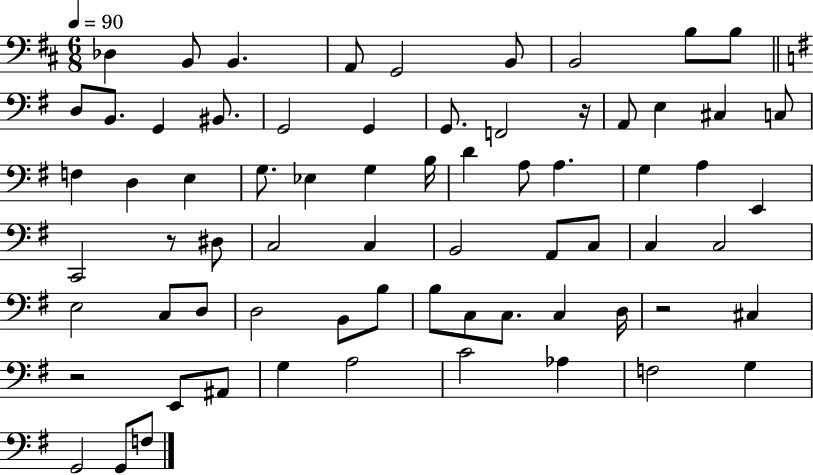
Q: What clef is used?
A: bass